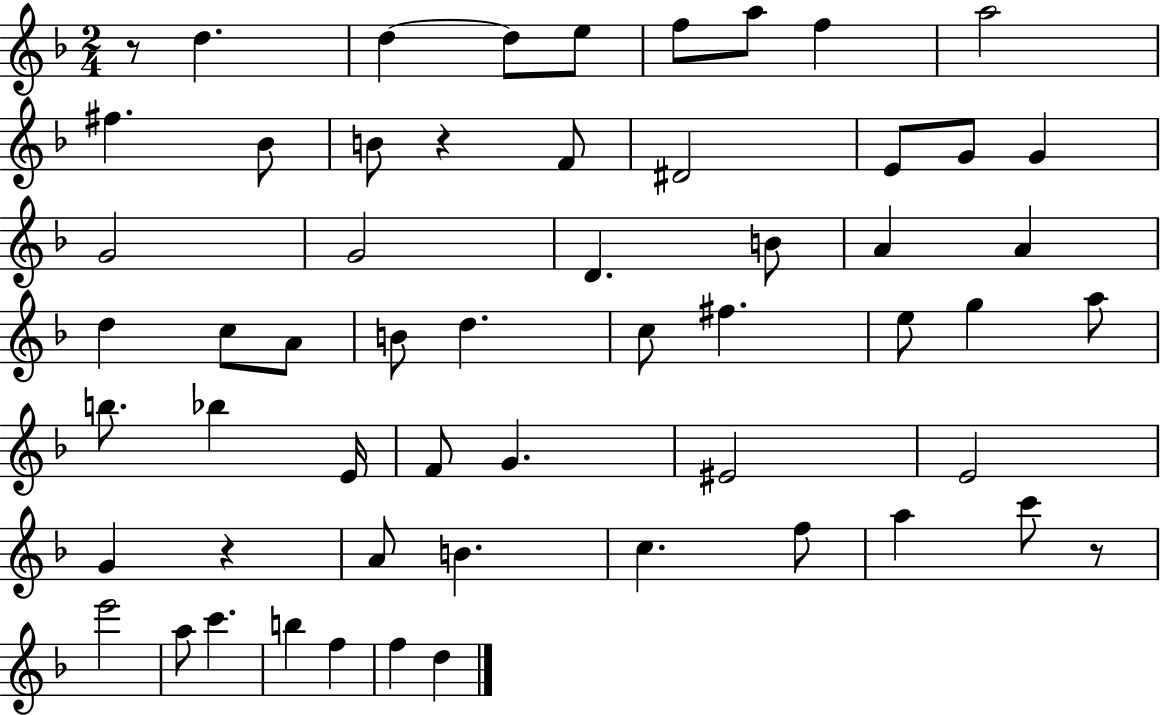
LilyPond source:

{
  \clef treble
  \numericTimeSignature
  \time 2/4
  \key f \major
  r8 d''4. | d''4~ d''8 e''8 | f''8 a''8 f''4 | a''2 | \break fis''4. bes'8 | b'8 r4 f'8 | dis'2 | e'8 g'8 g'4 | \break g'2 | g'2 | d'4. b'8 | a'4 a'4 | \break d''4 c''8 a'8 | b'8 d''4. | c''8 fis''4. | e''8 g''4 a''8 | \break b''8. bes''4 e'16 | f'8 g'4. | eis'2 | e'2 | \break g'4 r4 | a'8 b'4. | c''4. f''8 | a''4 c'''8 r8 | \break e'''2 | a''8 c'''4. | b''4 f''4 | f''4 d''4 | \break \bar "|."
}